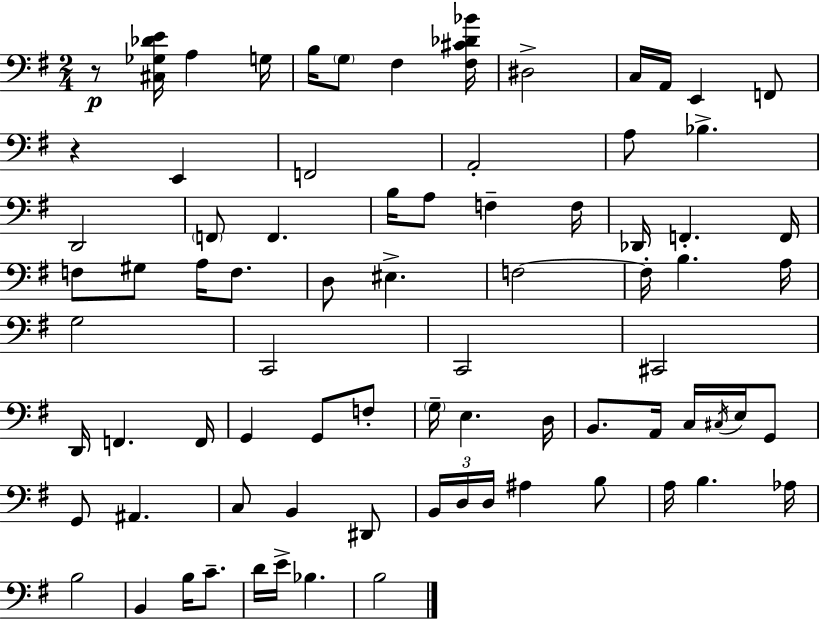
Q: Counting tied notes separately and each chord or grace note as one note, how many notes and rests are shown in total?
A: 79